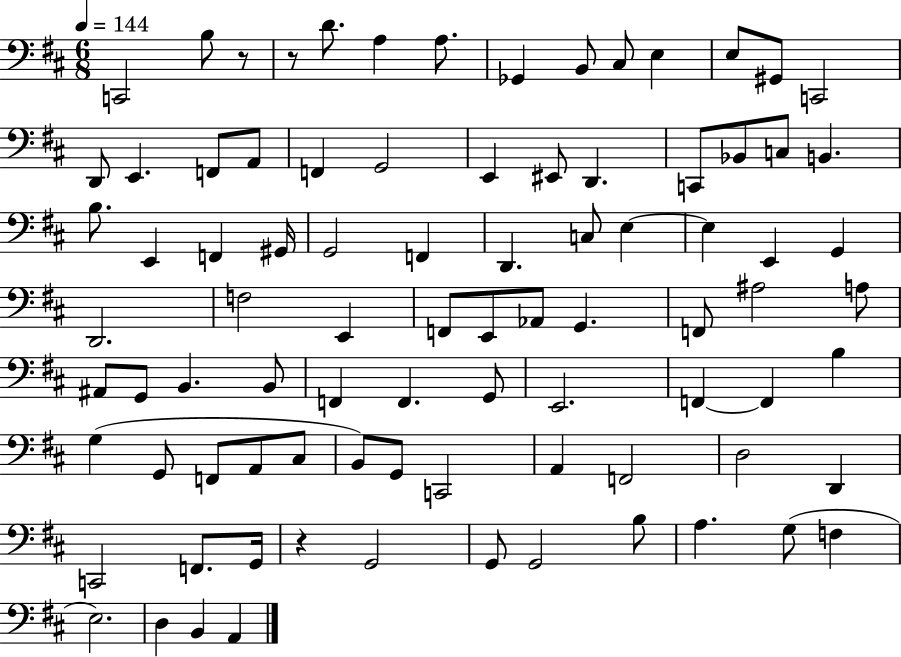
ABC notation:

X:1
T:
M:6/8
L:1/8
Q:1/4=144
K:D clef=bass
=C,,4 B, z | z D3/2 A,2 A,3/2 | _G,,2 B,, C, E,2 | E, ^G,, =C,,4 |
D,, E,,3 =F,, A,, | =F,,2 G,,4 | E,,2 ^E,, D,,3 | =C,, _B,, =C, =B,,3 |
B,3/2 E,,2 =F,,2 ^G,,/2 | G,,4 =F,,2 | D,,3 =C, E,2- | E,2 E,,2 G,,2 |
D,,6 | =F,4 E,,2 | =F,, E,, _A,, G,,3 | =F,, ^A,4 =A, |
^A,, G,, B,,3 B,, | =F,,2 =F,,3 G,, | E,,6 | =F,,2- =F,,2 B,2 |
(G,2 G,, =F,, A,, C, | B,,) G,, =C,,4 | A,,2 =F,,4 | D,4 D,,2 |
=C,,4 =F,,3/2 G,,/2 | z2 G,,4 | G,, G,,4 B, | A,3 (G, =F,2 |
E,6) | D,2 B,,2 A,,2 |]